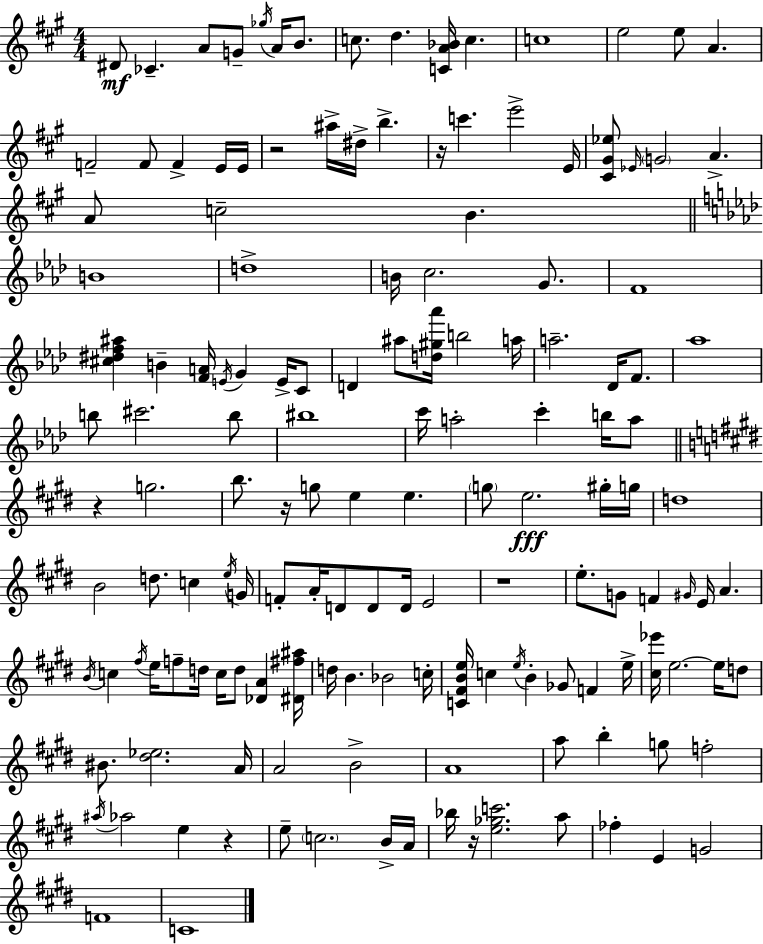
D#4/e Cb4/q. A4/e G4/e {Gb5/s} A4/s B4/e. C5/e. D5/q. [C4,A4,Bb4]/s C5/q. C5/w E5/h E5/e A4/q. F4/h F4/e F4/q E4/s E4/s R/h A#5/s D#5/s B5/q. R/s C6/q. E6/h E4/s [C#4,G#4,Eb5]/e {Eb4/s} G4/h A4/q. A4/e C5/h B4/q. B4/w D5/w B4/s C5/h. G4/e. F4/w [C#5,D#5,F5,A#5]/q B4/q [F4,A4]/s {E4/s} G4/q E4/s C4/e D4/q A#5/e [D5,G#5,Ab6]/s B5/h A5/s A5/h. Db4/s F4/e. Ab5/w B5/e C#6/h. B5/e B#5/w C6/s A5/h C6/q B5/s A5/e R/q G5/h. B5/e. R/s G5/e E5/q E5/q. G5/e E5/h. G#5/s G5/s D5/w B4/h D5/e. C5/q {E5/s} G4/s F4/e A4/s D4/e D4/e D4/s E4/h R/w E5/e. G4/e F4/q {G#4/s} E4/s A4/q. {B4/s} C5/q {F#5/s} E5/s F5/e D5/s C5/s D5/e [Db4,A4]/q [D#4,F#5,A#5]/s D5/s B4/q. Bb4/h C5/s [C4,F#4,B4,E5]/s C5/q {E5/s} B4/q Gb4/e F4/q E5/s [C#5,Eb6]/s E5/h. E5/s D5/e B#4/e. [D#5,Eb5]/h. A4/s A4/h B4/h A4/w A5/e B5/q G5/e F5/h {A#5/s} Ab5/h E5/q R/q E5/e C5/h. B4/s A4/s Bb5/s R/s [E5,Gb5,C6]/h. A5/e Fb5/q E4/q G4/h F4/w C4/w